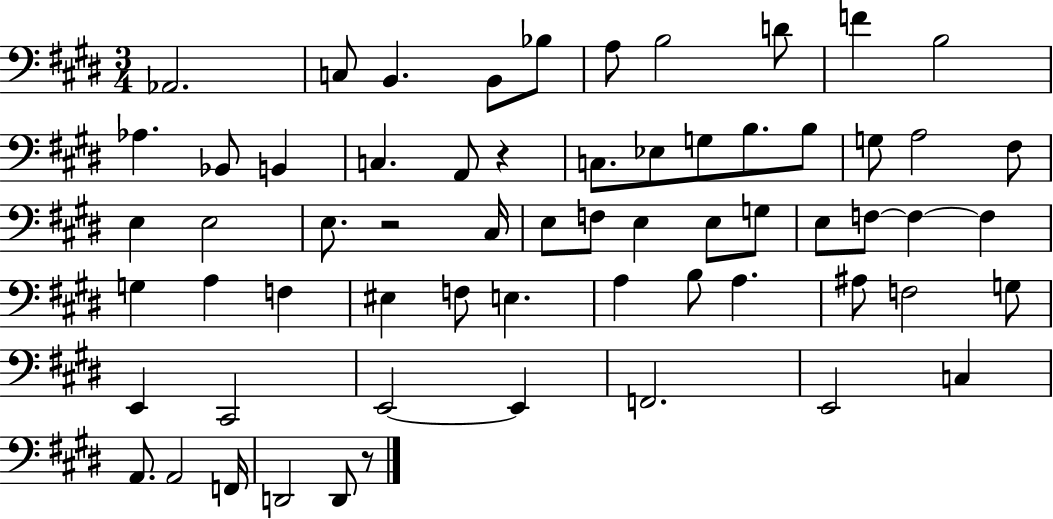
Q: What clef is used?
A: bass